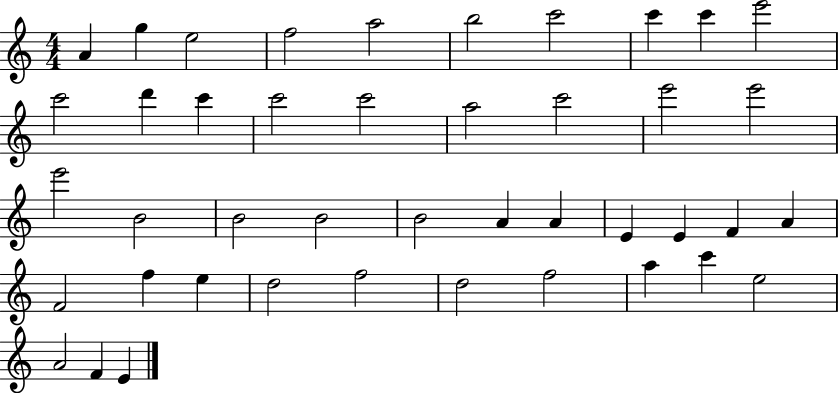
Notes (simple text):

A4/q G5/q E5/h F5/h A5/h B5/h C6/h C6/q C6/q E6/h C6/h D6/q C6/q C6/h C6/h A5/h C6/h E6/h E6/h E6/h B4/h B4/h B4/h B4/h A4/q A4/q E4/q E4/q F4/q A4/q F4/h F5/q E5/q D5/h F5/h D5/h F5/h A5/q C6/q E5/h A4/h F4/q E4/q